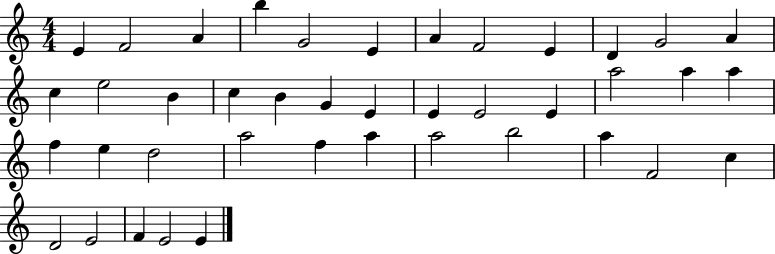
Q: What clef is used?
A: treble